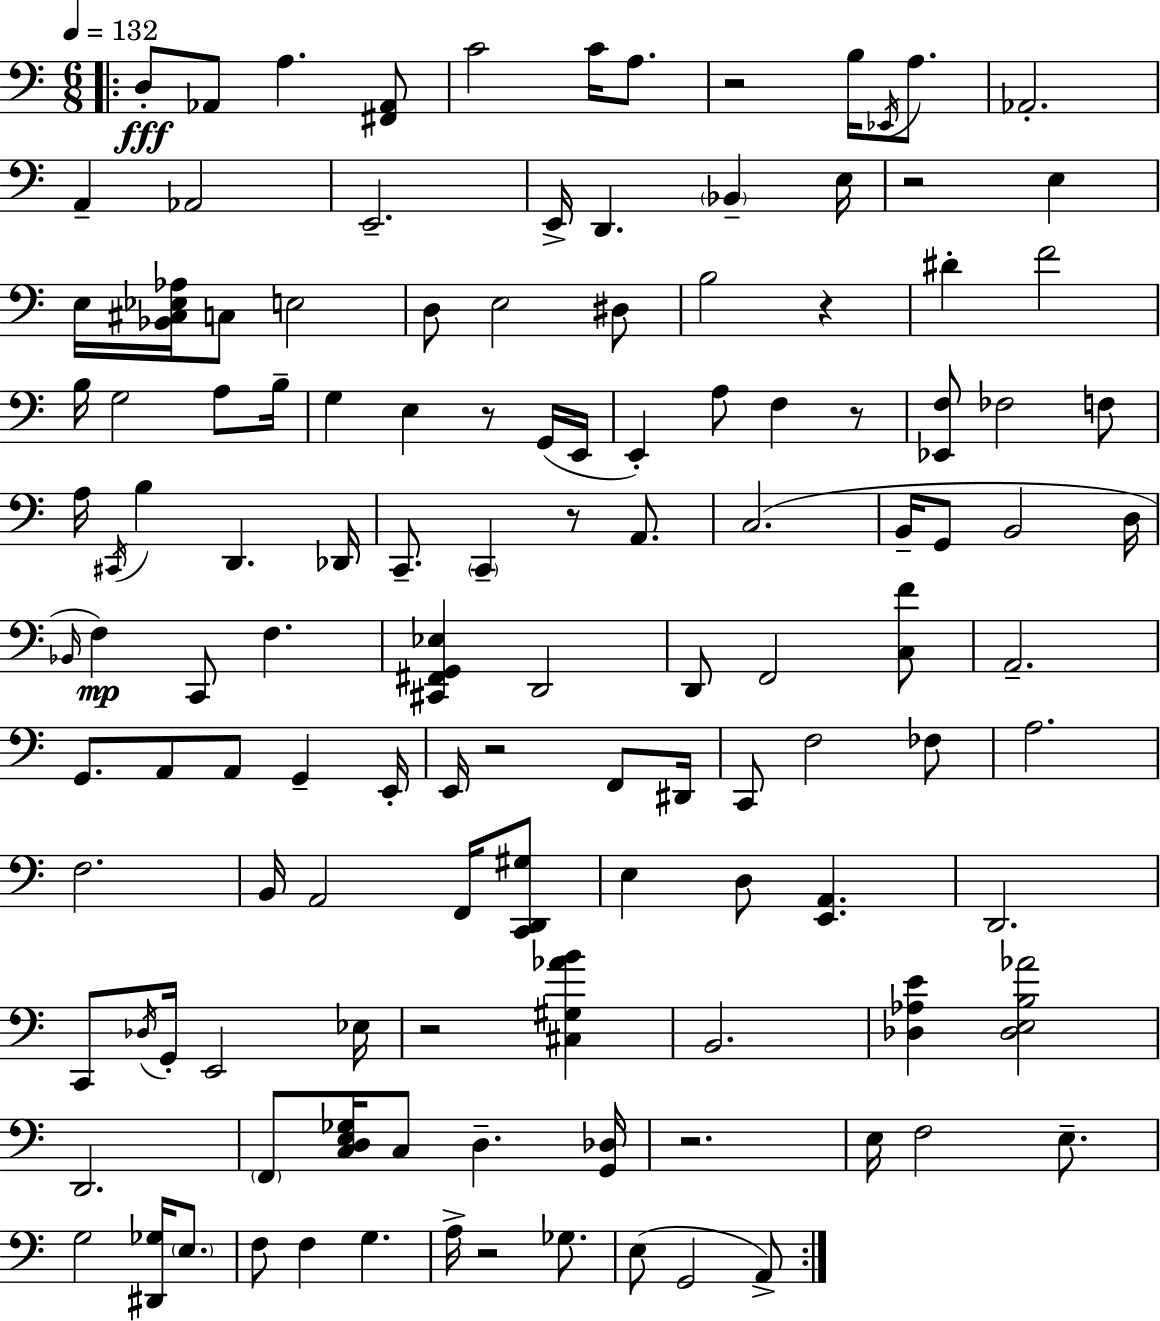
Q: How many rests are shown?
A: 10